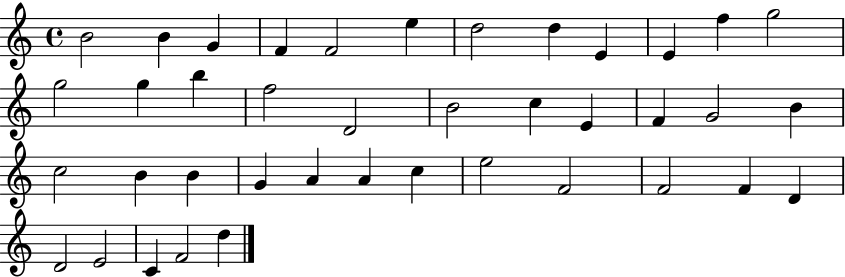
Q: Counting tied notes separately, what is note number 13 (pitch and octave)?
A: G5